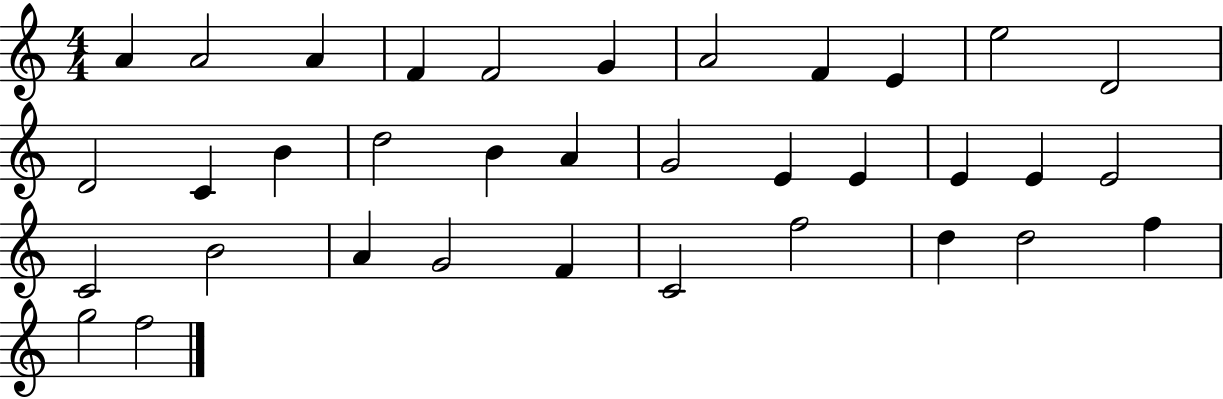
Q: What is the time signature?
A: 4/4